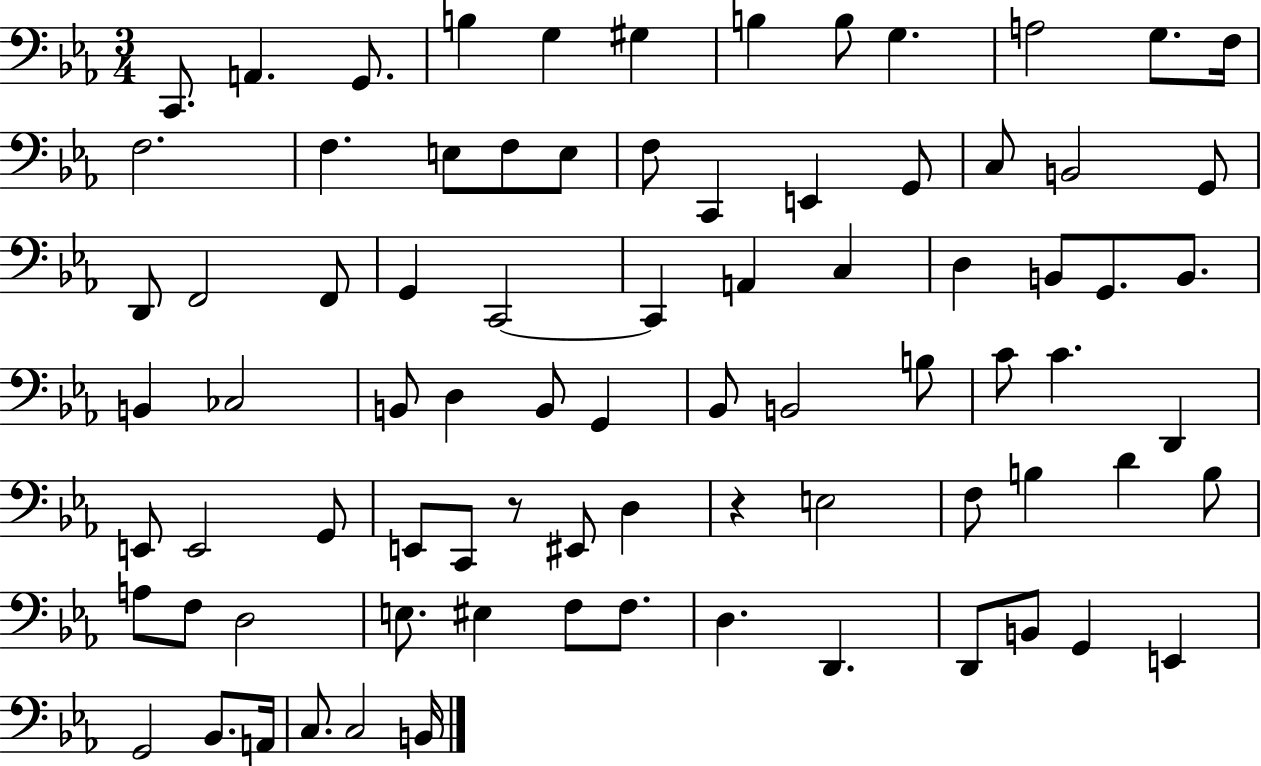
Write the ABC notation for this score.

X:1
T:
M:3/4
L:1/8
K:Eb clef=bass
C,,3/2 =A,,3 G,,3/2 | =B,2 G,2 ^G,2 | =B,2 =B, G,3 | =A,4 G,3/2 F,/2 |
F,6 | F,3 =E, F, =E, | F, C,,2 =E,,2 G,, | C, =B,,4 G,, |
D,, F,,4 F,, | G,,2 C,,4- | C,,2 =A,,2 C,2 | D,2 =B,, G,,3/2 =B,,3/2 |
=B,,2 _C,4 | =B,, D,2 =B,, G,,2 | B,, =B,,4 =B, | C C3 D,,2 |
=E,, =E,,4 G,, | =E,, C,, z ^E,, D,2 | z2 =E,4 | F, =B,2 D2 =B, |
=A, F, D,4 | =E,3/2 ^E,2 F, F,3/2 | D,3 D,,3 | D,, =B,, G,,2 =E,,2 |
G,,4 B,,3/2 =A,,/2 | C,3/2 C,4 =B,,/2 |]